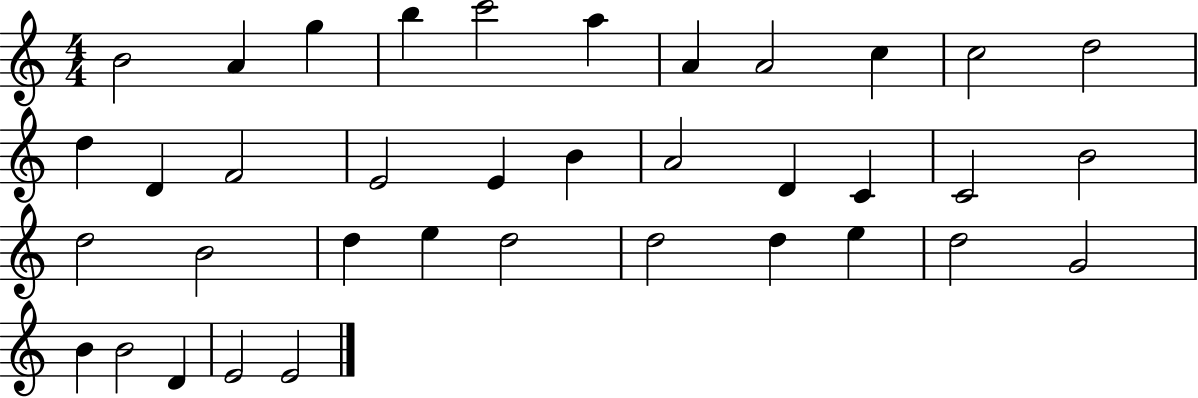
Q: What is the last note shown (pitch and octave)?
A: E4